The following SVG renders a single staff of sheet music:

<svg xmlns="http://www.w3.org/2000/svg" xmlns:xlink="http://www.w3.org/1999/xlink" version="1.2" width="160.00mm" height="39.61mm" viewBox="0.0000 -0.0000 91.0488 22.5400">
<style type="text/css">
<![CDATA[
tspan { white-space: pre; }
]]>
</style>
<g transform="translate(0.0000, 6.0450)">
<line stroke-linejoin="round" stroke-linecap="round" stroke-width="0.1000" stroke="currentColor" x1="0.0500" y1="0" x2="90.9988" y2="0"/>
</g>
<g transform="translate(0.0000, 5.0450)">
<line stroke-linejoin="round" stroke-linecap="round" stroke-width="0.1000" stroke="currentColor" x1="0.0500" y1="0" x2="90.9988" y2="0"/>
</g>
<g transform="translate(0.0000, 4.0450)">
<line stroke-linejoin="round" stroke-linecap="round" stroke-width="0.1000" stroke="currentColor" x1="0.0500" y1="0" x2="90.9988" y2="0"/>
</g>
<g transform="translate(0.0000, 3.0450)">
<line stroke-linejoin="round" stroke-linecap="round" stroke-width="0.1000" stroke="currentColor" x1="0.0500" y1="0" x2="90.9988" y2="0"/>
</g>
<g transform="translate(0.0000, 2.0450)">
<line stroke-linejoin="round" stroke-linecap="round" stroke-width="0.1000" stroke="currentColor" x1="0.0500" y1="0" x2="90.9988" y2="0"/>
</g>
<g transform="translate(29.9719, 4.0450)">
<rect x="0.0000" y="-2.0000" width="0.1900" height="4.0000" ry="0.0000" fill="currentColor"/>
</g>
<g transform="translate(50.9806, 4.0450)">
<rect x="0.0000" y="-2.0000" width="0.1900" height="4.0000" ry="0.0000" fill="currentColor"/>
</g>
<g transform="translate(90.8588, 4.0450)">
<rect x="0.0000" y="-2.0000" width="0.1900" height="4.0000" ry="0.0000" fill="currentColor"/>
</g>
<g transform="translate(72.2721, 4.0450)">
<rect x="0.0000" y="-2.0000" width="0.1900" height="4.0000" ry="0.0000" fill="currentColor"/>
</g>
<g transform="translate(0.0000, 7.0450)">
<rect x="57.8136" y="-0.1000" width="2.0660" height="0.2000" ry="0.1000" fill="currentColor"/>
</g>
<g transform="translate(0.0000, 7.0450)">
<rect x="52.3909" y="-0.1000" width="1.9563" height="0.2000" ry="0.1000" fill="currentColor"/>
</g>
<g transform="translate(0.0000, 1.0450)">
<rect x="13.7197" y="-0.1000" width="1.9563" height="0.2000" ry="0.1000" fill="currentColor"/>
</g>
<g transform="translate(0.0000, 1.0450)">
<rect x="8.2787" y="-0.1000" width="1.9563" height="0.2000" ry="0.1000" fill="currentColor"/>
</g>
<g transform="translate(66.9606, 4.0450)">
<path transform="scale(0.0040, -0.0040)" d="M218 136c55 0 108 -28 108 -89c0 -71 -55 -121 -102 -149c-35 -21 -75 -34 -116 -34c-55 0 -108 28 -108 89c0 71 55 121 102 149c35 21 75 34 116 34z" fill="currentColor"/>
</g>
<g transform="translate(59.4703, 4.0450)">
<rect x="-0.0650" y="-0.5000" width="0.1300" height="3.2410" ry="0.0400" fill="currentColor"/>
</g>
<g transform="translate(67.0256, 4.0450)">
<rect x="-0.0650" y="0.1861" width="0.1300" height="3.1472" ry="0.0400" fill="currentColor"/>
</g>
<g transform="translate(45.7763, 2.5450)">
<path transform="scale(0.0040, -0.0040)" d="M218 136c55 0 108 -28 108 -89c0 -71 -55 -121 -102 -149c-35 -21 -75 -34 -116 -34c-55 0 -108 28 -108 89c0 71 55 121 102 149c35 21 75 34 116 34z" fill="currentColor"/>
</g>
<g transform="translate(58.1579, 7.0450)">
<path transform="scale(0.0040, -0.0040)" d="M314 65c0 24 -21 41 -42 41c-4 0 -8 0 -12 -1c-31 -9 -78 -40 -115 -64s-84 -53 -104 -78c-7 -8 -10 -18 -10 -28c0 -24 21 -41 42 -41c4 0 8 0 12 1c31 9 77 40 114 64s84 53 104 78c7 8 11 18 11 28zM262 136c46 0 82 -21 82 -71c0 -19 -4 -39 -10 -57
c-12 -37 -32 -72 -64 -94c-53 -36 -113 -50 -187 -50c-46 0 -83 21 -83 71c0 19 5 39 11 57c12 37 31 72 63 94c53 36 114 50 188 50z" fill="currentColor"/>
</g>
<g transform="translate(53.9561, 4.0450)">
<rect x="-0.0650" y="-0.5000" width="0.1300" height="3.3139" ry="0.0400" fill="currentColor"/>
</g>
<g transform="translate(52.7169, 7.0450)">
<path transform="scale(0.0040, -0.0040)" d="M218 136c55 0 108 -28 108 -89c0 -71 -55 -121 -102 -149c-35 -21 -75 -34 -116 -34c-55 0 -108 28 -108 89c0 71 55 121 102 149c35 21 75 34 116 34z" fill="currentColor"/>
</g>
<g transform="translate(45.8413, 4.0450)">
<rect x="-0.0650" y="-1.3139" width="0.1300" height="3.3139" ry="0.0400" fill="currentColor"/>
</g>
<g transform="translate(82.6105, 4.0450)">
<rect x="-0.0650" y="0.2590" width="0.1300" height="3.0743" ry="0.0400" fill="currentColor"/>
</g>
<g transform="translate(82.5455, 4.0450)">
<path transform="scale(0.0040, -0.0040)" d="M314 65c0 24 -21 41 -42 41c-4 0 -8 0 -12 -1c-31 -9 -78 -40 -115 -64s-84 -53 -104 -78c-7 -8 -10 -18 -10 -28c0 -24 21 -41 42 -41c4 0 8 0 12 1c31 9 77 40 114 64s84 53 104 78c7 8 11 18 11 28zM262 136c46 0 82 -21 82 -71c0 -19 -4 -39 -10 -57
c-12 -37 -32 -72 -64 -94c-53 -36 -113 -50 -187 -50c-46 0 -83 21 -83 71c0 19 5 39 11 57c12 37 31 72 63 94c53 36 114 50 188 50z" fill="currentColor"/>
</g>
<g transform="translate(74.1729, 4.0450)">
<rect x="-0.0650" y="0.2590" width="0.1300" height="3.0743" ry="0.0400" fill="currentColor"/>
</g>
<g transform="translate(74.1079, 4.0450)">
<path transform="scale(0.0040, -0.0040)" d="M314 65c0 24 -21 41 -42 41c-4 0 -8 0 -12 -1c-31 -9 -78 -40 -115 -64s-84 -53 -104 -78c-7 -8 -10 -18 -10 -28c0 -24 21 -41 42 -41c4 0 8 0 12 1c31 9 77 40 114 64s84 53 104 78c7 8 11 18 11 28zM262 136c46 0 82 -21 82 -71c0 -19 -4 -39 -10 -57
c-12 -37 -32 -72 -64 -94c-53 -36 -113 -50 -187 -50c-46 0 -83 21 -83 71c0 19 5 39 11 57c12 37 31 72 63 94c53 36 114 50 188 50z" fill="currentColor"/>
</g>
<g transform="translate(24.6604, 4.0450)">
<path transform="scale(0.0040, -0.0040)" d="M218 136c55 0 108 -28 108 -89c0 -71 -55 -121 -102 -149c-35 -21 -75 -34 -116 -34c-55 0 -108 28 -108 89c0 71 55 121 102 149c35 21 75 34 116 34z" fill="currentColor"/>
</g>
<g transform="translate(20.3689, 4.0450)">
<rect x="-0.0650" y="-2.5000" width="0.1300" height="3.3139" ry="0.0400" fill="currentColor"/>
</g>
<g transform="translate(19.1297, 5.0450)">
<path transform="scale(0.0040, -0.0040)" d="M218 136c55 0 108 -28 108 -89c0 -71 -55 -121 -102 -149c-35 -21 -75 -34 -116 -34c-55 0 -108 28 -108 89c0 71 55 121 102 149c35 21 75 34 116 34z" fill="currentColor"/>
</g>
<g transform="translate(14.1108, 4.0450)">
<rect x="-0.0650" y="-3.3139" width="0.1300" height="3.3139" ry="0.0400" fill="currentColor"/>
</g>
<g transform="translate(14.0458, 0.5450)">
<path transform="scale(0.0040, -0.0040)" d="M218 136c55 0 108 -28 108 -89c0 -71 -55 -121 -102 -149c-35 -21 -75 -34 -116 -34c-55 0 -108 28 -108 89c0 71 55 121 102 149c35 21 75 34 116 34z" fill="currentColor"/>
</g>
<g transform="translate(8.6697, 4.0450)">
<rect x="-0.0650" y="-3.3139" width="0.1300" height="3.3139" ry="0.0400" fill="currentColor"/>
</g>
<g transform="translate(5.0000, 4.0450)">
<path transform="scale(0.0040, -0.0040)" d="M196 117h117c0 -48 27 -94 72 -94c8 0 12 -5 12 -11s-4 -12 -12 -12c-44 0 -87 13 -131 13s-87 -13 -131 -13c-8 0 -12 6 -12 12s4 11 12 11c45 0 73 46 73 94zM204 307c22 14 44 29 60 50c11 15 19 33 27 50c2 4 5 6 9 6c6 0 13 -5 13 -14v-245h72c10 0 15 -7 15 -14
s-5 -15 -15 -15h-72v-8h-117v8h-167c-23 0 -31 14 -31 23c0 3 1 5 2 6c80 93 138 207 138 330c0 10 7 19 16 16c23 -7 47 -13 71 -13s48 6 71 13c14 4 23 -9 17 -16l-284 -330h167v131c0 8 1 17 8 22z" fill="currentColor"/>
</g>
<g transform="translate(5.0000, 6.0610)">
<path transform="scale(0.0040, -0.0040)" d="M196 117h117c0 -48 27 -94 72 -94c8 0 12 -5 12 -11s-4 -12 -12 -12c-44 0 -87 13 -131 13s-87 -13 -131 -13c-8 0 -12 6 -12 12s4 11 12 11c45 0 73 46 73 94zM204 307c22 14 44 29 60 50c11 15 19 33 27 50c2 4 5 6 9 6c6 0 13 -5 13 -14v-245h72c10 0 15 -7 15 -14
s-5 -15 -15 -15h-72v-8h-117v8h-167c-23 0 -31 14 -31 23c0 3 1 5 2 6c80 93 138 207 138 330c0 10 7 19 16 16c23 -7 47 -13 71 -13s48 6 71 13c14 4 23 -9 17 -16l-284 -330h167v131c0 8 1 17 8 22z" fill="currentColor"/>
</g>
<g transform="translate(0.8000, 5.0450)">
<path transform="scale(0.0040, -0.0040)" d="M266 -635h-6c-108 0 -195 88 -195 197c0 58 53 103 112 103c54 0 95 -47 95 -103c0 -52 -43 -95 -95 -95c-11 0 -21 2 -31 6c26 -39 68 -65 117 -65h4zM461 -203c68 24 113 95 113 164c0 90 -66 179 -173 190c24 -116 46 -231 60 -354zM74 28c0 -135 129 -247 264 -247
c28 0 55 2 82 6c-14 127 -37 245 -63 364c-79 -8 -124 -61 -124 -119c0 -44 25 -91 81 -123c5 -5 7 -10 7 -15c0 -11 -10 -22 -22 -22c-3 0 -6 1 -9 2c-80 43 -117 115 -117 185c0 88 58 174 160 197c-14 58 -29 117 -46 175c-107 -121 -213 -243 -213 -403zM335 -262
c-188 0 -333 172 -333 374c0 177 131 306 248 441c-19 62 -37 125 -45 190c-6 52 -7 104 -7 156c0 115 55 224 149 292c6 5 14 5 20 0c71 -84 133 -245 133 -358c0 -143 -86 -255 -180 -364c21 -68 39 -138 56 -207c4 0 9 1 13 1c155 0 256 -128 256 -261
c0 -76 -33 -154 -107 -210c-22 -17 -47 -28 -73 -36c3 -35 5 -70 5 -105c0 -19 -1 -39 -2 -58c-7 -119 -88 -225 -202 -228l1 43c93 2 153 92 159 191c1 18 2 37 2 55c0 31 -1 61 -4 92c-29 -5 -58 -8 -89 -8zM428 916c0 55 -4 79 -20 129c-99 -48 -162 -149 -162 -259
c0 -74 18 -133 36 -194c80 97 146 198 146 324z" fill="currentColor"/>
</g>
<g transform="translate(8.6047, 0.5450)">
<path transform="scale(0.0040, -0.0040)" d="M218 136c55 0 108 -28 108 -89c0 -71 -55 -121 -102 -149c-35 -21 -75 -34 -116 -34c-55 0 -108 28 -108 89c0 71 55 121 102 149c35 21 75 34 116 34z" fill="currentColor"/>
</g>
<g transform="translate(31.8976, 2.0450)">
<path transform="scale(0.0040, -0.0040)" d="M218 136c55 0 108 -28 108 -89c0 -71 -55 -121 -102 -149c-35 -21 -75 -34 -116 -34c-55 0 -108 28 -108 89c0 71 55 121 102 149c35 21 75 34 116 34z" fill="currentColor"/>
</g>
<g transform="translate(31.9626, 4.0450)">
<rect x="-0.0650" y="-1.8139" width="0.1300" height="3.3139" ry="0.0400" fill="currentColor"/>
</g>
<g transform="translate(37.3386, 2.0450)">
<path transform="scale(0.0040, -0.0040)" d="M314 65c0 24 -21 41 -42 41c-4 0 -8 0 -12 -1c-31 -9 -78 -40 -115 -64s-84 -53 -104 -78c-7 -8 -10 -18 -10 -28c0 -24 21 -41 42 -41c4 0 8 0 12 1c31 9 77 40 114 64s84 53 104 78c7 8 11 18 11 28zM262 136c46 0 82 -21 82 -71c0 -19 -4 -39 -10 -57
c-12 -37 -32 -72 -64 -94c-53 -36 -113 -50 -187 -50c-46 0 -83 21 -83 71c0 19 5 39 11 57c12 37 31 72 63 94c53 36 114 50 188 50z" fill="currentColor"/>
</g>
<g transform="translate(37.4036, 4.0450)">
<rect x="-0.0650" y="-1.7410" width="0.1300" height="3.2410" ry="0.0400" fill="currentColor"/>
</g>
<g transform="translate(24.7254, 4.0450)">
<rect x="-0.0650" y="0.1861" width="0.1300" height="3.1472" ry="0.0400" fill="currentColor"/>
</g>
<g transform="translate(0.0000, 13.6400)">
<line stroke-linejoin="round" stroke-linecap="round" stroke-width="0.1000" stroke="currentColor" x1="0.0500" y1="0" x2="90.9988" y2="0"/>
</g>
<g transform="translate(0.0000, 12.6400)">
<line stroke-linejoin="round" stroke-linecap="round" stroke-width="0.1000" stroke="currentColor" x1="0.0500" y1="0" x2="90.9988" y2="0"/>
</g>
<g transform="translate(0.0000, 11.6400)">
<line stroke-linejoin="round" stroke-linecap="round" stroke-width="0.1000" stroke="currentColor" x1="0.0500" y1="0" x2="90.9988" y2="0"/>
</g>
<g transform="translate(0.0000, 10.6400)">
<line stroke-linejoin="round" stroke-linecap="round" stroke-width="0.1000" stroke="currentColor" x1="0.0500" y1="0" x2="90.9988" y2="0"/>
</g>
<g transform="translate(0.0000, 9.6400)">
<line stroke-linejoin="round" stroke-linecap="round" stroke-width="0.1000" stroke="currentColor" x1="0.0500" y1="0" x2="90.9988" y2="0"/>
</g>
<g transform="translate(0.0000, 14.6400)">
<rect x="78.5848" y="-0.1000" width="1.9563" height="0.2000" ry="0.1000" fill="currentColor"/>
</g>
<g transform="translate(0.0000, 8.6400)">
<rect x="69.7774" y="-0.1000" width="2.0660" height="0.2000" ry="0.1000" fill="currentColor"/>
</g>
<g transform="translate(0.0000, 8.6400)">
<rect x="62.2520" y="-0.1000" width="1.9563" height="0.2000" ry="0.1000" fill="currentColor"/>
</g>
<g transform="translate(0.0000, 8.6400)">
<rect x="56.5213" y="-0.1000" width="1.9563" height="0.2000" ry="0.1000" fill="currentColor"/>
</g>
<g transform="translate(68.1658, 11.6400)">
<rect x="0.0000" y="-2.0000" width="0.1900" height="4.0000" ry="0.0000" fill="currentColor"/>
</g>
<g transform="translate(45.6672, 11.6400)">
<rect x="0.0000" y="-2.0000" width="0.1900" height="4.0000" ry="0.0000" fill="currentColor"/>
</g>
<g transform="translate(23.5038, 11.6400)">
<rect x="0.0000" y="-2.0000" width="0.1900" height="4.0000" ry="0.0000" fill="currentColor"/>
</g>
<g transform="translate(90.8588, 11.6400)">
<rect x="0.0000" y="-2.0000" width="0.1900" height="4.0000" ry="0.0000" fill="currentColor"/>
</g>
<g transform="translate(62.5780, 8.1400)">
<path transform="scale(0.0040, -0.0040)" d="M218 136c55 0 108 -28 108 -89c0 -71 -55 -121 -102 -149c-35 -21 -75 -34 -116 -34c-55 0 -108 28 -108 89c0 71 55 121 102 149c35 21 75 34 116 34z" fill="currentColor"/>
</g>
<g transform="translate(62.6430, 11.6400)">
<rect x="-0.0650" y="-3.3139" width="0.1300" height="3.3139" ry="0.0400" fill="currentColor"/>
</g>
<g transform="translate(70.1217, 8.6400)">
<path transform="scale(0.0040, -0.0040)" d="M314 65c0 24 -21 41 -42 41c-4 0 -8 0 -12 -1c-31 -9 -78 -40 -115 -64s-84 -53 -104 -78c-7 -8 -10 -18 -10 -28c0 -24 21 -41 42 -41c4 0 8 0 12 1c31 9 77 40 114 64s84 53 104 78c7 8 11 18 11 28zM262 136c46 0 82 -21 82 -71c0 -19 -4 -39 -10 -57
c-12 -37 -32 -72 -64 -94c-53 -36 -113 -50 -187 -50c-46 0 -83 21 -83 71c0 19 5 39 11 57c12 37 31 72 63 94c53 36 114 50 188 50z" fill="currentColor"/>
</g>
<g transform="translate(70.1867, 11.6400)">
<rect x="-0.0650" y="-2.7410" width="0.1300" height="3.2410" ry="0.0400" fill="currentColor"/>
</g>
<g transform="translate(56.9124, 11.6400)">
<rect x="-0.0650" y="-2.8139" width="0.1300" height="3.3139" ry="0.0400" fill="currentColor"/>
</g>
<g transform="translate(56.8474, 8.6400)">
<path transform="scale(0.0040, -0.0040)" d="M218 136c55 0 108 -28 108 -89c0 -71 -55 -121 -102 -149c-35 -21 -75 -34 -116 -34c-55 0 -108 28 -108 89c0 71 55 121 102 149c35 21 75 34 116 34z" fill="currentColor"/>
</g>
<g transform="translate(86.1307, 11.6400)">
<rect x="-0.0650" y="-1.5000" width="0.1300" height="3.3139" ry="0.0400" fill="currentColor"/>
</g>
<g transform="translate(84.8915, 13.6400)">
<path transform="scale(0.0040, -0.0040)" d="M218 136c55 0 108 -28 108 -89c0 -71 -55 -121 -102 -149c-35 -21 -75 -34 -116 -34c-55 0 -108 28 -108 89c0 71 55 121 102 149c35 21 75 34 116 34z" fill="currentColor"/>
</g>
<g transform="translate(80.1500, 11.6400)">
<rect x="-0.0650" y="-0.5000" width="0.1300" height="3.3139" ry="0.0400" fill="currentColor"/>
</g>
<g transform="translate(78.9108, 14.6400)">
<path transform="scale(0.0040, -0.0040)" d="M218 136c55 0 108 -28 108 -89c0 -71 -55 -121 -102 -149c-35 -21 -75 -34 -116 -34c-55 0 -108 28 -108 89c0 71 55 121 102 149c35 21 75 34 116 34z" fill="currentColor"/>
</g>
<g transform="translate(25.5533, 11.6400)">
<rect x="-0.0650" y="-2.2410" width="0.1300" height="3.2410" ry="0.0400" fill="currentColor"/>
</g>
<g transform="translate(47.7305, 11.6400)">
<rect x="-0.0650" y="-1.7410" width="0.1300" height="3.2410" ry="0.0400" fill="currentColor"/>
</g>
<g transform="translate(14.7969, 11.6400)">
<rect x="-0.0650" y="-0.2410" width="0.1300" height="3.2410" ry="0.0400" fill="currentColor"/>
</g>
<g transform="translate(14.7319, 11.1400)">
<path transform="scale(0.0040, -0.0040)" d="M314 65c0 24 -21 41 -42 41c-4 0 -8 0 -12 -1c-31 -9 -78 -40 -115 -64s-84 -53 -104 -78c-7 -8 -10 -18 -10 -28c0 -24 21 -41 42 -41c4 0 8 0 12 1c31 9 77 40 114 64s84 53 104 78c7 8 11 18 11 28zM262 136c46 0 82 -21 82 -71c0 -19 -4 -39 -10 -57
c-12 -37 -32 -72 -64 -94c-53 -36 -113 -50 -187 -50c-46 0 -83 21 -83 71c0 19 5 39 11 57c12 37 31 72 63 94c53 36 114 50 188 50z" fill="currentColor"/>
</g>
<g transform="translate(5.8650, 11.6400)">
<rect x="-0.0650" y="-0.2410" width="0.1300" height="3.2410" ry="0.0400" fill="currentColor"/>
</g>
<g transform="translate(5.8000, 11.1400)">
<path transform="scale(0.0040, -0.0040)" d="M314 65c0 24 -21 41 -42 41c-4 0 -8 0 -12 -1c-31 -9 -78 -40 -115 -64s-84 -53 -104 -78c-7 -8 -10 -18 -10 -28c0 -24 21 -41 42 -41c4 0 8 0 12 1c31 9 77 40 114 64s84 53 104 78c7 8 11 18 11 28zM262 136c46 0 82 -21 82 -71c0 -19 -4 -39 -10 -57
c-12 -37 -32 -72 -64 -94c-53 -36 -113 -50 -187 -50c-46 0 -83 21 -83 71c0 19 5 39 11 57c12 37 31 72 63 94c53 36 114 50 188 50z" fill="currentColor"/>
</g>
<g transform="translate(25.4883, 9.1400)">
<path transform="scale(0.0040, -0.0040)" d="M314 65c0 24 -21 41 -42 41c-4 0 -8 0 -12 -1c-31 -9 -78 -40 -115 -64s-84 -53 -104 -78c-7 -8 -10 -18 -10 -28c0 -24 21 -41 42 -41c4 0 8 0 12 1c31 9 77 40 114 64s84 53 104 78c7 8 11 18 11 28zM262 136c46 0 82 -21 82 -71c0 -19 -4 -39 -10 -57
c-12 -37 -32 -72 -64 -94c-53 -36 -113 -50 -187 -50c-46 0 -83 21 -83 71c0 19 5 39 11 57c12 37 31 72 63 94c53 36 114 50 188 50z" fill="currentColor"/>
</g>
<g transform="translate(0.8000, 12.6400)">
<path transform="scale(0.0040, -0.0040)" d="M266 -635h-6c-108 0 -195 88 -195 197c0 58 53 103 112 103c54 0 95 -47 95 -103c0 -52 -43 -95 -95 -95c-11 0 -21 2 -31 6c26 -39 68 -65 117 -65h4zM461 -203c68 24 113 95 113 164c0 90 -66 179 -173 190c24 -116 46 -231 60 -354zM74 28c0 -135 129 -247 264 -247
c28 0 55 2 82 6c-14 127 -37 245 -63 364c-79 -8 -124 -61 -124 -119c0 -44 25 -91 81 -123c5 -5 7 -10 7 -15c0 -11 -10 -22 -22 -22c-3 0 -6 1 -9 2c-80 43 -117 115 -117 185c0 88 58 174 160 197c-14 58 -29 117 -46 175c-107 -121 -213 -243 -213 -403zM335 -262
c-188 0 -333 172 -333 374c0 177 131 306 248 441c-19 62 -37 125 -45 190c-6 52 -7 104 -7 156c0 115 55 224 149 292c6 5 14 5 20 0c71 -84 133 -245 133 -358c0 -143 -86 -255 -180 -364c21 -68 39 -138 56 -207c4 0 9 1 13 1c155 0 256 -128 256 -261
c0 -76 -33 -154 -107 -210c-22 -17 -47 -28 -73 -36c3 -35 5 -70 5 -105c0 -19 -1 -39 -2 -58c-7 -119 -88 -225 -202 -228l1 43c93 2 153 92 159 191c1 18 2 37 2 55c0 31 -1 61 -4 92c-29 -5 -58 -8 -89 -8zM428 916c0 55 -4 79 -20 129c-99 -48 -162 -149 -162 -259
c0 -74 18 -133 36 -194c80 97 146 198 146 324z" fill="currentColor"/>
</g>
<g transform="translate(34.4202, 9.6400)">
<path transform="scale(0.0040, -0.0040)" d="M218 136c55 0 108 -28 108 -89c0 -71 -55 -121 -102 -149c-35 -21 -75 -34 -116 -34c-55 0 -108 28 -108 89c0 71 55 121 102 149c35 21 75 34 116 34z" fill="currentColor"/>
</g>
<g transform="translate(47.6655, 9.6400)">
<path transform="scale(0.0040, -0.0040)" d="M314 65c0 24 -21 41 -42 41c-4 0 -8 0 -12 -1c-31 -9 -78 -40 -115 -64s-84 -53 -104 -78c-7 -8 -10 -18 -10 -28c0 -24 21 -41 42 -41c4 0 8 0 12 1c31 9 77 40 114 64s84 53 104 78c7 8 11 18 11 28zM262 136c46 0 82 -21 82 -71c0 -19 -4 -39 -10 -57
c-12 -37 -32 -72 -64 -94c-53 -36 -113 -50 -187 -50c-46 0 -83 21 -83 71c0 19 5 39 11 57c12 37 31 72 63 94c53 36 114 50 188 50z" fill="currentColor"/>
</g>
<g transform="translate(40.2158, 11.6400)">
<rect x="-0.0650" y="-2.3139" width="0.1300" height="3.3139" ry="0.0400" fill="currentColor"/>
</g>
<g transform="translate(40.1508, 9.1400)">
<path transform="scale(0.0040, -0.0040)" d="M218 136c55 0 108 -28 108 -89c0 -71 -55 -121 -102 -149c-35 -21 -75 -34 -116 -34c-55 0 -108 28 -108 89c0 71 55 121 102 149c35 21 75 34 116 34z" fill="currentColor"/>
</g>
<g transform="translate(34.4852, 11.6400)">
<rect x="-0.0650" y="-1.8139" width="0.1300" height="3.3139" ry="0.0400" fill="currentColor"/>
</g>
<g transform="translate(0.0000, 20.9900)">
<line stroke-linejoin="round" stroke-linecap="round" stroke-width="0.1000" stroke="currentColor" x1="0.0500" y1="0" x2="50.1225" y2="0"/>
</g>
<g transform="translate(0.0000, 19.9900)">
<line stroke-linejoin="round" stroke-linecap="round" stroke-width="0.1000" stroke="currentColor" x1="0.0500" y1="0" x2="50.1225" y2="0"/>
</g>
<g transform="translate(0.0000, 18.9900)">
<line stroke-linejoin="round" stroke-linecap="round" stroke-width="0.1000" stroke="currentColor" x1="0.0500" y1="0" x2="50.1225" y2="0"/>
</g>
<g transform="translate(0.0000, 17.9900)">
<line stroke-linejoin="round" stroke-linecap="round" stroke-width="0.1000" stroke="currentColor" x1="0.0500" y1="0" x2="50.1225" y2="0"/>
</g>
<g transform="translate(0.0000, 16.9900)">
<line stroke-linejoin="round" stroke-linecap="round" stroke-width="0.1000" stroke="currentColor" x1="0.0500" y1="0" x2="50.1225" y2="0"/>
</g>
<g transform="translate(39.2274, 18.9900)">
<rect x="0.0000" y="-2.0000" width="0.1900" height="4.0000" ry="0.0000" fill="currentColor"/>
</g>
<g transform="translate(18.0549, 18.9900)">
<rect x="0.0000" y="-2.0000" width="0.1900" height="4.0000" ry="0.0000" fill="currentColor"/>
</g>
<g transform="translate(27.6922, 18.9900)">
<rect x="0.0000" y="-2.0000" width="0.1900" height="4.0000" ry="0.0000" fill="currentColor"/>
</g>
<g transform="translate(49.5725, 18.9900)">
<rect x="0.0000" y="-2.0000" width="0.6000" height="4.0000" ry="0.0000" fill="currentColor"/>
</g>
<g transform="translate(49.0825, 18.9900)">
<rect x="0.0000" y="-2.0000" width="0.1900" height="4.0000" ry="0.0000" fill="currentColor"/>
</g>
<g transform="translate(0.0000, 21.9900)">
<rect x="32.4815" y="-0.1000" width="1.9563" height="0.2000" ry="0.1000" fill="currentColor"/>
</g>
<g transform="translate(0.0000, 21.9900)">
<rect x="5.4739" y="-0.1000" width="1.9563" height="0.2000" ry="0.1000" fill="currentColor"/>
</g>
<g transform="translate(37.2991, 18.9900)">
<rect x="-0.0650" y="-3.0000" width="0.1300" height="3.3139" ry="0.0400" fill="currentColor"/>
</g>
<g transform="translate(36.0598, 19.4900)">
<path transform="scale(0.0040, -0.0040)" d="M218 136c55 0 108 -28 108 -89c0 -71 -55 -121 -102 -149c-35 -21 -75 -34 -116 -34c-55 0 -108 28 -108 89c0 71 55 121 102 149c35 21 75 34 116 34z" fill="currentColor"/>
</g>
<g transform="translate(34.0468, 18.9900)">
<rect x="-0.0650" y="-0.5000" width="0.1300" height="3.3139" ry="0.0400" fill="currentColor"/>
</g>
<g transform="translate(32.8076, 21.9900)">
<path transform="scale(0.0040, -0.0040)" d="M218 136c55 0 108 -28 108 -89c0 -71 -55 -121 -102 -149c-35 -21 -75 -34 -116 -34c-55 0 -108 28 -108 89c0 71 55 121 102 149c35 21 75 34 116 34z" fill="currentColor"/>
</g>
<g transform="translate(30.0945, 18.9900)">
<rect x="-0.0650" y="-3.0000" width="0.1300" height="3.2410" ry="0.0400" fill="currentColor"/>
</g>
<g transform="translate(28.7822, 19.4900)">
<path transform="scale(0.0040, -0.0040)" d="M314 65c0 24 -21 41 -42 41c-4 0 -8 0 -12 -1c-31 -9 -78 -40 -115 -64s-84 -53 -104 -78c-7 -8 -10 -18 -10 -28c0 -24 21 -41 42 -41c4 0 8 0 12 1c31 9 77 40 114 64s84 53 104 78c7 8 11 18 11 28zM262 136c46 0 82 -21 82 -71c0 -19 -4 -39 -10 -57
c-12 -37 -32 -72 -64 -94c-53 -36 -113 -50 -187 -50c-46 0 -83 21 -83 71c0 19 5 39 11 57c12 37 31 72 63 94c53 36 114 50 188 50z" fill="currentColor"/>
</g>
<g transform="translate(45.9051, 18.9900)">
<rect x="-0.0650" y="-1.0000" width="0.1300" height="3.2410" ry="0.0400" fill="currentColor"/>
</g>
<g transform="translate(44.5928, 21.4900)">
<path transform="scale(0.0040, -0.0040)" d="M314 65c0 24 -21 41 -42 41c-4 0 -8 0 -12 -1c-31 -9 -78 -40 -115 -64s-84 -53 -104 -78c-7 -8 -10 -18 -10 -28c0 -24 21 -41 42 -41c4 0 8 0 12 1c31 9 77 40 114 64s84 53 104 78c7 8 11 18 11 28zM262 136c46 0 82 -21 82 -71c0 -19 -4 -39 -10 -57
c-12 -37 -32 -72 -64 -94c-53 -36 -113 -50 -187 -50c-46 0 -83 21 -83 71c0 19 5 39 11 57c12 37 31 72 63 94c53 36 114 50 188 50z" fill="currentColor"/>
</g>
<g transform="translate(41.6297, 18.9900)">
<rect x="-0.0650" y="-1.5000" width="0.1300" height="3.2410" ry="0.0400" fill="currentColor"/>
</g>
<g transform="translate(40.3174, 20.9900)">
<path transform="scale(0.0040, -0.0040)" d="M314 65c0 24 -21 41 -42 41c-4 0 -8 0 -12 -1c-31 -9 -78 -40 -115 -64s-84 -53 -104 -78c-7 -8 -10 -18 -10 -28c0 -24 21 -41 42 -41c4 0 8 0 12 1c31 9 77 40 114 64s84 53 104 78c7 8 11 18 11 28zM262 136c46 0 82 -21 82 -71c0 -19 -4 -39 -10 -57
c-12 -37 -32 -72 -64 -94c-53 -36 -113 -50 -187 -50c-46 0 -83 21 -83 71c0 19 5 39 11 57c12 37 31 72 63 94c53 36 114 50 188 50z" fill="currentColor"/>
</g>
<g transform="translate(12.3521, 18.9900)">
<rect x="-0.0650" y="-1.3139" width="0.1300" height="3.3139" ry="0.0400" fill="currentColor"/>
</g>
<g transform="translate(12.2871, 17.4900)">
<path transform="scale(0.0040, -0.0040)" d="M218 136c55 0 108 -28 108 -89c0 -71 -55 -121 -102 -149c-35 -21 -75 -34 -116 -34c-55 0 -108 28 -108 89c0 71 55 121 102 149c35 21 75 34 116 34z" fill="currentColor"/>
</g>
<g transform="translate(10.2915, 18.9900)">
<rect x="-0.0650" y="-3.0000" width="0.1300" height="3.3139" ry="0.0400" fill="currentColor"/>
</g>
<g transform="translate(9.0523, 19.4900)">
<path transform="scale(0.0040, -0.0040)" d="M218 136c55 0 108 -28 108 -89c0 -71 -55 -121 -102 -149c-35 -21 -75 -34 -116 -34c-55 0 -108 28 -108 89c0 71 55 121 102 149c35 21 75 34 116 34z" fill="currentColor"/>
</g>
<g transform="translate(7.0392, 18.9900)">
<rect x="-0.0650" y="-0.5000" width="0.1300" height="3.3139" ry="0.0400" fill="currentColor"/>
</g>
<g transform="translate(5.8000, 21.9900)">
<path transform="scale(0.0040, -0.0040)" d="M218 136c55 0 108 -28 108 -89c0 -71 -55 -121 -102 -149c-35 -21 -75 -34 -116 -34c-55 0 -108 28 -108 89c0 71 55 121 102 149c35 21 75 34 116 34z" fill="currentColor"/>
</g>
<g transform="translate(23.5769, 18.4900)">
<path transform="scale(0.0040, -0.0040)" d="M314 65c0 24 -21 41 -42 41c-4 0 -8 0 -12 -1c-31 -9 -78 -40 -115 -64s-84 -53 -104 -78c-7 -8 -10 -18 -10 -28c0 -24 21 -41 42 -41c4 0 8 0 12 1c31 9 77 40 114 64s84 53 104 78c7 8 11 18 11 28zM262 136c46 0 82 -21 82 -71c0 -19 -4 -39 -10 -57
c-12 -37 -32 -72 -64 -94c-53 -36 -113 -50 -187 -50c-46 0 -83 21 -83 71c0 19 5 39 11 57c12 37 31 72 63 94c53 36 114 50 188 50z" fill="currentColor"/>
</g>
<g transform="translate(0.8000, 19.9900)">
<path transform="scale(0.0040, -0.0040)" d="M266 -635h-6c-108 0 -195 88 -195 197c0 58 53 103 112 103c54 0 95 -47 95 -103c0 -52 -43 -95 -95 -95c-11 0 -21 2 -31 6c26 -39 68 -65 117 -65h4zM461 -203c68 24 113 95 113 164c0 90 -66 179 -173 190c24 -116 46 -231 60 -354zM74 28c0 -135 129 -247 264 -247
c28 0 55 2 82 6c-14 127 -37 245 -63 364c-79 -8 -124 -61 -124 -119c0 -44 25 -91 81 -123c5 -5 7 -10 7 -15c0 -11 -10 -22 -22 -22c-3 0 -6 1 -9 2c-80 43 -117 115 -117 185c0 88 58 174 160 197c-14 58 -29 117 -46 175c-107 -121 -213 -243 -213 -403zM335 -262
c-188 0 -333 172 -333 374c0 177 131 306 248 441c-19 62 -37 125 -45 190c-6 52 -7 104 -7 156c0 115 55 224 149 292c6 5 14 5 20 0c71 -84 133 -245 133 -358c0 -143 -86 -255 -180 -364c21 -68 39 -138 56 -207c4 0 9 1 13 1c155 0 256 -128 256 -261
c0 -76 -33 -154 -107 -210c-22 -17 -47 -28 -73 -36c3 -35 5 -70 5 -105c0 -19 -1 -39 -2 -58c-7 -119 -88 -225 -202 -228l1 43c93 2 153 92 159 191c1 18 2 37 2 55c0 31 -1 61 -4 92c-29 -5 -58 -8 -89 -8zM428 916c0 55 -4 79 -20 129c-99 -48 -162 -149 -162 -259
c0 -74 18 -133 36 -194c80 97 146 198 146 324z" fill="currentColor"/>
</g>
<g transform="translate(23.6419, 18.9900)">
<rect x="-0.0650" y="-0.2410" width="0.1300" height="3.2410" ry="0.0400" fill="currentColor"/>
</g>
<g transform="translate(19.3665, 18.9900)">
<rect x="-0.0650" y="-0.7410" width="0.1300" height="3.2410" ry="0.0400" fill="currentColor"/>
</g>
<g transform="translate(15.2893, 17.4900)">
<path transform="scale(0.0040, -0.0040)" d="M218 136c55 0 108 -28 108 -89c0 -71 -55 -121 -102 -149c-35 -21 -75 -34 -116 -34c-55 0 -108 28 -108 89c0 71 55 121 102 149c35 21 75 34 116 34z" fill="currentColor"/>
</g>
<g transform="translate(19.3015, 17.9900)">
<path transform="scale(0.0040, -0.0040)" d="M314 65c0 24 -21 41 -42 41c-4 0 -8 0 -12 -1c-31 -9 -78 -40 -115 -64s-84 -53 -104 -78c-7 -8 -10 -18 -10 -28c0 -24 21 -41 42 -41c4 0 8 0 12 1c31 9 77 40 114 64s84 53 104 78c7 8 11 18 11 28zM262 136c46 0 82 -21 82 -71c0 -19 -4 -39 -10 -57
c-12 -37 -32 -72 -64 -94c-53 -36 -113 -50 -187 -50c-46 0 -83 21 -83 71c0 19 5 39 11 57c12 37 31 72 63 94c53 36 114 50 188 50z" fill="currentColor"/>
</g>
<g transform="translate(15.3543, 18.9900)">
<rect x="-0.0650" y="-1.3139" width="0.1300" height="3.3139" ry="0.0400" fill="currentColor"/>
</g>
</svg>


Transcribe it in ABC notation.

X:1
T:
M:4/4
L:1/8
K:C
b2 b2 G2 B2 | f2 f4 e2 | C2 C4 B2 | B4 B4 |
c4 c4 | g4 f2 g2 | f4 a2 b2 | a4 C2 E2 |
C2 A2 e2 e2 | d4 c4 | A4 C2 A2 | E4 D4 |]